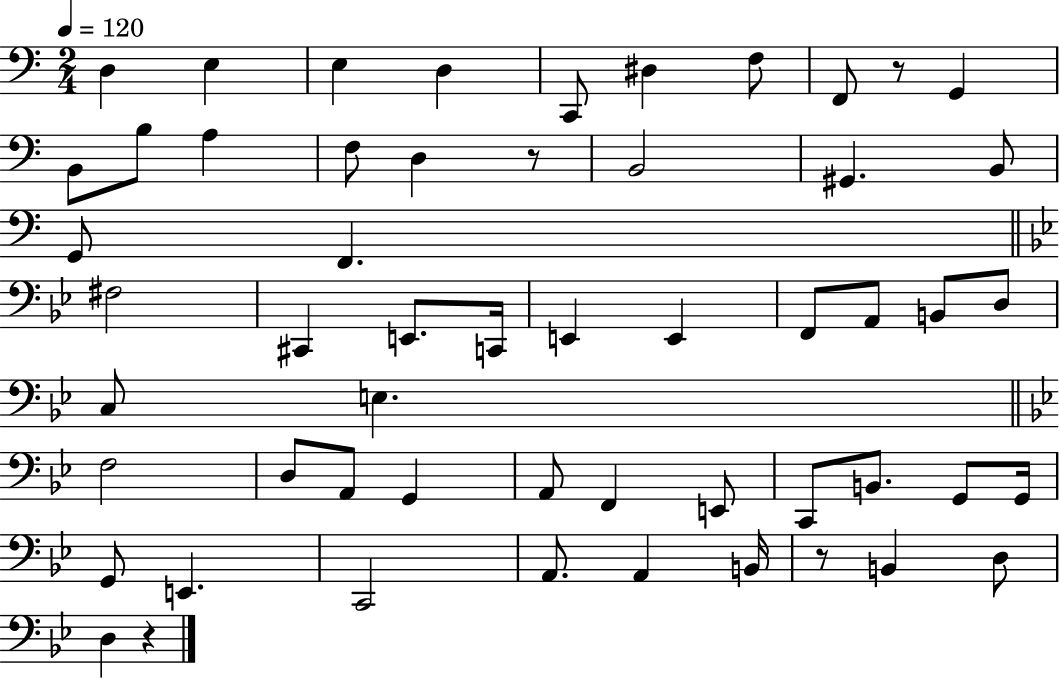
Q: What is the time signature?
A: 2/4